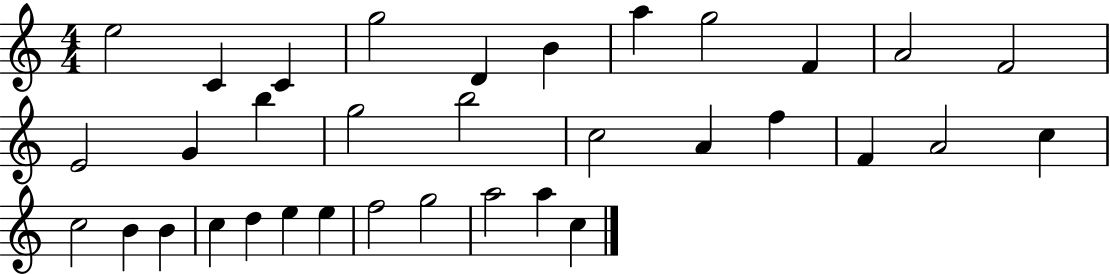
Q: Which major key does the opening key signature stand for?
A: C major